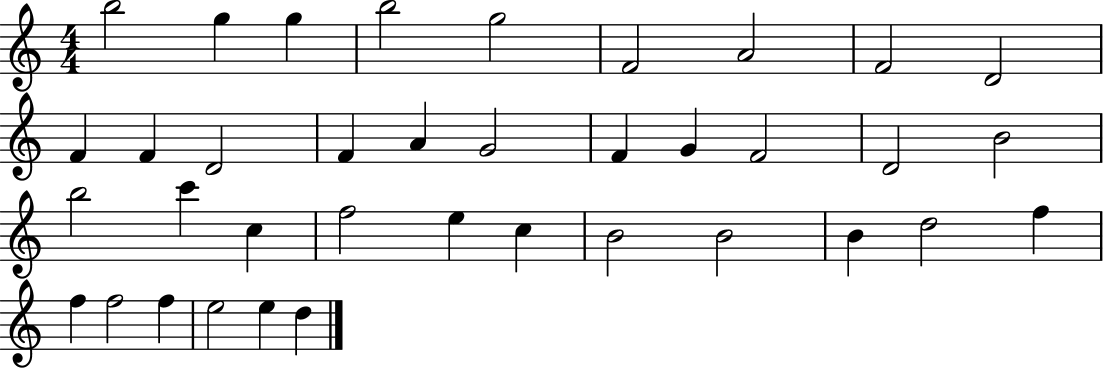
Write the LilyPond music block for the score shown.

{
  \clef treble
  \numericTimeSignature
  \time 4/4
  \key c \major
  b''2 g''4 g''4 | b''2 g''2 | f'2 a'2 | f'2 d'2 | \break f'4 f'4 d'2 | f'4 a'4 g'2 | f'4 g'4 f'2 | d'2 b'2 | \break b''2 c'''4 c''4 | f''2 e''4 c''4 | b'2 b'2 | b'4 d''2 f''4 | \break f''4 f''2 f''4 | e''2 e''4 d''4 | \bar "|."
}